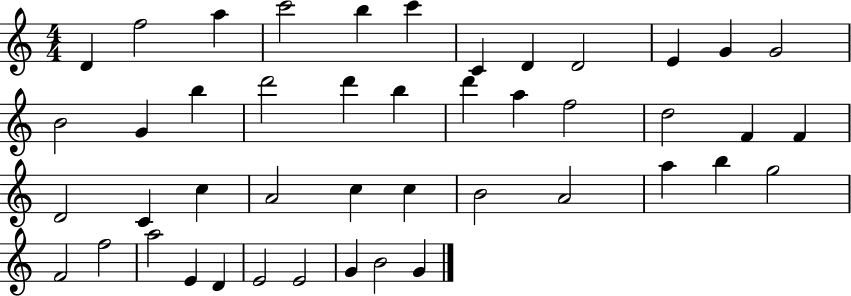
X:1
T:
M:4/4
L:1/8
K:C
D2 f4 a2 | c'4 b2 c'2 | C2 D2 D4 | E2 G2 G4 |
B4 G2 b2 | d'4 d'2 b2 | d'2 a2 f4 | d4 F2 F2 |
D4 C2 c2 | A4 c2 c2 | B4 A4 | a2 b2 g4 |
F4 f4 | a4 E2 D2 | E4 E4 | G2 B4 G2 |]